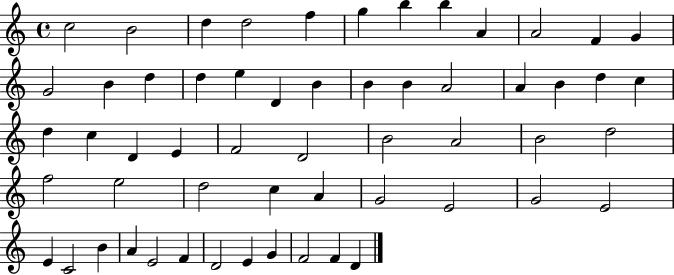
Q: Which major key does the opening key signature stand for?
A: C major